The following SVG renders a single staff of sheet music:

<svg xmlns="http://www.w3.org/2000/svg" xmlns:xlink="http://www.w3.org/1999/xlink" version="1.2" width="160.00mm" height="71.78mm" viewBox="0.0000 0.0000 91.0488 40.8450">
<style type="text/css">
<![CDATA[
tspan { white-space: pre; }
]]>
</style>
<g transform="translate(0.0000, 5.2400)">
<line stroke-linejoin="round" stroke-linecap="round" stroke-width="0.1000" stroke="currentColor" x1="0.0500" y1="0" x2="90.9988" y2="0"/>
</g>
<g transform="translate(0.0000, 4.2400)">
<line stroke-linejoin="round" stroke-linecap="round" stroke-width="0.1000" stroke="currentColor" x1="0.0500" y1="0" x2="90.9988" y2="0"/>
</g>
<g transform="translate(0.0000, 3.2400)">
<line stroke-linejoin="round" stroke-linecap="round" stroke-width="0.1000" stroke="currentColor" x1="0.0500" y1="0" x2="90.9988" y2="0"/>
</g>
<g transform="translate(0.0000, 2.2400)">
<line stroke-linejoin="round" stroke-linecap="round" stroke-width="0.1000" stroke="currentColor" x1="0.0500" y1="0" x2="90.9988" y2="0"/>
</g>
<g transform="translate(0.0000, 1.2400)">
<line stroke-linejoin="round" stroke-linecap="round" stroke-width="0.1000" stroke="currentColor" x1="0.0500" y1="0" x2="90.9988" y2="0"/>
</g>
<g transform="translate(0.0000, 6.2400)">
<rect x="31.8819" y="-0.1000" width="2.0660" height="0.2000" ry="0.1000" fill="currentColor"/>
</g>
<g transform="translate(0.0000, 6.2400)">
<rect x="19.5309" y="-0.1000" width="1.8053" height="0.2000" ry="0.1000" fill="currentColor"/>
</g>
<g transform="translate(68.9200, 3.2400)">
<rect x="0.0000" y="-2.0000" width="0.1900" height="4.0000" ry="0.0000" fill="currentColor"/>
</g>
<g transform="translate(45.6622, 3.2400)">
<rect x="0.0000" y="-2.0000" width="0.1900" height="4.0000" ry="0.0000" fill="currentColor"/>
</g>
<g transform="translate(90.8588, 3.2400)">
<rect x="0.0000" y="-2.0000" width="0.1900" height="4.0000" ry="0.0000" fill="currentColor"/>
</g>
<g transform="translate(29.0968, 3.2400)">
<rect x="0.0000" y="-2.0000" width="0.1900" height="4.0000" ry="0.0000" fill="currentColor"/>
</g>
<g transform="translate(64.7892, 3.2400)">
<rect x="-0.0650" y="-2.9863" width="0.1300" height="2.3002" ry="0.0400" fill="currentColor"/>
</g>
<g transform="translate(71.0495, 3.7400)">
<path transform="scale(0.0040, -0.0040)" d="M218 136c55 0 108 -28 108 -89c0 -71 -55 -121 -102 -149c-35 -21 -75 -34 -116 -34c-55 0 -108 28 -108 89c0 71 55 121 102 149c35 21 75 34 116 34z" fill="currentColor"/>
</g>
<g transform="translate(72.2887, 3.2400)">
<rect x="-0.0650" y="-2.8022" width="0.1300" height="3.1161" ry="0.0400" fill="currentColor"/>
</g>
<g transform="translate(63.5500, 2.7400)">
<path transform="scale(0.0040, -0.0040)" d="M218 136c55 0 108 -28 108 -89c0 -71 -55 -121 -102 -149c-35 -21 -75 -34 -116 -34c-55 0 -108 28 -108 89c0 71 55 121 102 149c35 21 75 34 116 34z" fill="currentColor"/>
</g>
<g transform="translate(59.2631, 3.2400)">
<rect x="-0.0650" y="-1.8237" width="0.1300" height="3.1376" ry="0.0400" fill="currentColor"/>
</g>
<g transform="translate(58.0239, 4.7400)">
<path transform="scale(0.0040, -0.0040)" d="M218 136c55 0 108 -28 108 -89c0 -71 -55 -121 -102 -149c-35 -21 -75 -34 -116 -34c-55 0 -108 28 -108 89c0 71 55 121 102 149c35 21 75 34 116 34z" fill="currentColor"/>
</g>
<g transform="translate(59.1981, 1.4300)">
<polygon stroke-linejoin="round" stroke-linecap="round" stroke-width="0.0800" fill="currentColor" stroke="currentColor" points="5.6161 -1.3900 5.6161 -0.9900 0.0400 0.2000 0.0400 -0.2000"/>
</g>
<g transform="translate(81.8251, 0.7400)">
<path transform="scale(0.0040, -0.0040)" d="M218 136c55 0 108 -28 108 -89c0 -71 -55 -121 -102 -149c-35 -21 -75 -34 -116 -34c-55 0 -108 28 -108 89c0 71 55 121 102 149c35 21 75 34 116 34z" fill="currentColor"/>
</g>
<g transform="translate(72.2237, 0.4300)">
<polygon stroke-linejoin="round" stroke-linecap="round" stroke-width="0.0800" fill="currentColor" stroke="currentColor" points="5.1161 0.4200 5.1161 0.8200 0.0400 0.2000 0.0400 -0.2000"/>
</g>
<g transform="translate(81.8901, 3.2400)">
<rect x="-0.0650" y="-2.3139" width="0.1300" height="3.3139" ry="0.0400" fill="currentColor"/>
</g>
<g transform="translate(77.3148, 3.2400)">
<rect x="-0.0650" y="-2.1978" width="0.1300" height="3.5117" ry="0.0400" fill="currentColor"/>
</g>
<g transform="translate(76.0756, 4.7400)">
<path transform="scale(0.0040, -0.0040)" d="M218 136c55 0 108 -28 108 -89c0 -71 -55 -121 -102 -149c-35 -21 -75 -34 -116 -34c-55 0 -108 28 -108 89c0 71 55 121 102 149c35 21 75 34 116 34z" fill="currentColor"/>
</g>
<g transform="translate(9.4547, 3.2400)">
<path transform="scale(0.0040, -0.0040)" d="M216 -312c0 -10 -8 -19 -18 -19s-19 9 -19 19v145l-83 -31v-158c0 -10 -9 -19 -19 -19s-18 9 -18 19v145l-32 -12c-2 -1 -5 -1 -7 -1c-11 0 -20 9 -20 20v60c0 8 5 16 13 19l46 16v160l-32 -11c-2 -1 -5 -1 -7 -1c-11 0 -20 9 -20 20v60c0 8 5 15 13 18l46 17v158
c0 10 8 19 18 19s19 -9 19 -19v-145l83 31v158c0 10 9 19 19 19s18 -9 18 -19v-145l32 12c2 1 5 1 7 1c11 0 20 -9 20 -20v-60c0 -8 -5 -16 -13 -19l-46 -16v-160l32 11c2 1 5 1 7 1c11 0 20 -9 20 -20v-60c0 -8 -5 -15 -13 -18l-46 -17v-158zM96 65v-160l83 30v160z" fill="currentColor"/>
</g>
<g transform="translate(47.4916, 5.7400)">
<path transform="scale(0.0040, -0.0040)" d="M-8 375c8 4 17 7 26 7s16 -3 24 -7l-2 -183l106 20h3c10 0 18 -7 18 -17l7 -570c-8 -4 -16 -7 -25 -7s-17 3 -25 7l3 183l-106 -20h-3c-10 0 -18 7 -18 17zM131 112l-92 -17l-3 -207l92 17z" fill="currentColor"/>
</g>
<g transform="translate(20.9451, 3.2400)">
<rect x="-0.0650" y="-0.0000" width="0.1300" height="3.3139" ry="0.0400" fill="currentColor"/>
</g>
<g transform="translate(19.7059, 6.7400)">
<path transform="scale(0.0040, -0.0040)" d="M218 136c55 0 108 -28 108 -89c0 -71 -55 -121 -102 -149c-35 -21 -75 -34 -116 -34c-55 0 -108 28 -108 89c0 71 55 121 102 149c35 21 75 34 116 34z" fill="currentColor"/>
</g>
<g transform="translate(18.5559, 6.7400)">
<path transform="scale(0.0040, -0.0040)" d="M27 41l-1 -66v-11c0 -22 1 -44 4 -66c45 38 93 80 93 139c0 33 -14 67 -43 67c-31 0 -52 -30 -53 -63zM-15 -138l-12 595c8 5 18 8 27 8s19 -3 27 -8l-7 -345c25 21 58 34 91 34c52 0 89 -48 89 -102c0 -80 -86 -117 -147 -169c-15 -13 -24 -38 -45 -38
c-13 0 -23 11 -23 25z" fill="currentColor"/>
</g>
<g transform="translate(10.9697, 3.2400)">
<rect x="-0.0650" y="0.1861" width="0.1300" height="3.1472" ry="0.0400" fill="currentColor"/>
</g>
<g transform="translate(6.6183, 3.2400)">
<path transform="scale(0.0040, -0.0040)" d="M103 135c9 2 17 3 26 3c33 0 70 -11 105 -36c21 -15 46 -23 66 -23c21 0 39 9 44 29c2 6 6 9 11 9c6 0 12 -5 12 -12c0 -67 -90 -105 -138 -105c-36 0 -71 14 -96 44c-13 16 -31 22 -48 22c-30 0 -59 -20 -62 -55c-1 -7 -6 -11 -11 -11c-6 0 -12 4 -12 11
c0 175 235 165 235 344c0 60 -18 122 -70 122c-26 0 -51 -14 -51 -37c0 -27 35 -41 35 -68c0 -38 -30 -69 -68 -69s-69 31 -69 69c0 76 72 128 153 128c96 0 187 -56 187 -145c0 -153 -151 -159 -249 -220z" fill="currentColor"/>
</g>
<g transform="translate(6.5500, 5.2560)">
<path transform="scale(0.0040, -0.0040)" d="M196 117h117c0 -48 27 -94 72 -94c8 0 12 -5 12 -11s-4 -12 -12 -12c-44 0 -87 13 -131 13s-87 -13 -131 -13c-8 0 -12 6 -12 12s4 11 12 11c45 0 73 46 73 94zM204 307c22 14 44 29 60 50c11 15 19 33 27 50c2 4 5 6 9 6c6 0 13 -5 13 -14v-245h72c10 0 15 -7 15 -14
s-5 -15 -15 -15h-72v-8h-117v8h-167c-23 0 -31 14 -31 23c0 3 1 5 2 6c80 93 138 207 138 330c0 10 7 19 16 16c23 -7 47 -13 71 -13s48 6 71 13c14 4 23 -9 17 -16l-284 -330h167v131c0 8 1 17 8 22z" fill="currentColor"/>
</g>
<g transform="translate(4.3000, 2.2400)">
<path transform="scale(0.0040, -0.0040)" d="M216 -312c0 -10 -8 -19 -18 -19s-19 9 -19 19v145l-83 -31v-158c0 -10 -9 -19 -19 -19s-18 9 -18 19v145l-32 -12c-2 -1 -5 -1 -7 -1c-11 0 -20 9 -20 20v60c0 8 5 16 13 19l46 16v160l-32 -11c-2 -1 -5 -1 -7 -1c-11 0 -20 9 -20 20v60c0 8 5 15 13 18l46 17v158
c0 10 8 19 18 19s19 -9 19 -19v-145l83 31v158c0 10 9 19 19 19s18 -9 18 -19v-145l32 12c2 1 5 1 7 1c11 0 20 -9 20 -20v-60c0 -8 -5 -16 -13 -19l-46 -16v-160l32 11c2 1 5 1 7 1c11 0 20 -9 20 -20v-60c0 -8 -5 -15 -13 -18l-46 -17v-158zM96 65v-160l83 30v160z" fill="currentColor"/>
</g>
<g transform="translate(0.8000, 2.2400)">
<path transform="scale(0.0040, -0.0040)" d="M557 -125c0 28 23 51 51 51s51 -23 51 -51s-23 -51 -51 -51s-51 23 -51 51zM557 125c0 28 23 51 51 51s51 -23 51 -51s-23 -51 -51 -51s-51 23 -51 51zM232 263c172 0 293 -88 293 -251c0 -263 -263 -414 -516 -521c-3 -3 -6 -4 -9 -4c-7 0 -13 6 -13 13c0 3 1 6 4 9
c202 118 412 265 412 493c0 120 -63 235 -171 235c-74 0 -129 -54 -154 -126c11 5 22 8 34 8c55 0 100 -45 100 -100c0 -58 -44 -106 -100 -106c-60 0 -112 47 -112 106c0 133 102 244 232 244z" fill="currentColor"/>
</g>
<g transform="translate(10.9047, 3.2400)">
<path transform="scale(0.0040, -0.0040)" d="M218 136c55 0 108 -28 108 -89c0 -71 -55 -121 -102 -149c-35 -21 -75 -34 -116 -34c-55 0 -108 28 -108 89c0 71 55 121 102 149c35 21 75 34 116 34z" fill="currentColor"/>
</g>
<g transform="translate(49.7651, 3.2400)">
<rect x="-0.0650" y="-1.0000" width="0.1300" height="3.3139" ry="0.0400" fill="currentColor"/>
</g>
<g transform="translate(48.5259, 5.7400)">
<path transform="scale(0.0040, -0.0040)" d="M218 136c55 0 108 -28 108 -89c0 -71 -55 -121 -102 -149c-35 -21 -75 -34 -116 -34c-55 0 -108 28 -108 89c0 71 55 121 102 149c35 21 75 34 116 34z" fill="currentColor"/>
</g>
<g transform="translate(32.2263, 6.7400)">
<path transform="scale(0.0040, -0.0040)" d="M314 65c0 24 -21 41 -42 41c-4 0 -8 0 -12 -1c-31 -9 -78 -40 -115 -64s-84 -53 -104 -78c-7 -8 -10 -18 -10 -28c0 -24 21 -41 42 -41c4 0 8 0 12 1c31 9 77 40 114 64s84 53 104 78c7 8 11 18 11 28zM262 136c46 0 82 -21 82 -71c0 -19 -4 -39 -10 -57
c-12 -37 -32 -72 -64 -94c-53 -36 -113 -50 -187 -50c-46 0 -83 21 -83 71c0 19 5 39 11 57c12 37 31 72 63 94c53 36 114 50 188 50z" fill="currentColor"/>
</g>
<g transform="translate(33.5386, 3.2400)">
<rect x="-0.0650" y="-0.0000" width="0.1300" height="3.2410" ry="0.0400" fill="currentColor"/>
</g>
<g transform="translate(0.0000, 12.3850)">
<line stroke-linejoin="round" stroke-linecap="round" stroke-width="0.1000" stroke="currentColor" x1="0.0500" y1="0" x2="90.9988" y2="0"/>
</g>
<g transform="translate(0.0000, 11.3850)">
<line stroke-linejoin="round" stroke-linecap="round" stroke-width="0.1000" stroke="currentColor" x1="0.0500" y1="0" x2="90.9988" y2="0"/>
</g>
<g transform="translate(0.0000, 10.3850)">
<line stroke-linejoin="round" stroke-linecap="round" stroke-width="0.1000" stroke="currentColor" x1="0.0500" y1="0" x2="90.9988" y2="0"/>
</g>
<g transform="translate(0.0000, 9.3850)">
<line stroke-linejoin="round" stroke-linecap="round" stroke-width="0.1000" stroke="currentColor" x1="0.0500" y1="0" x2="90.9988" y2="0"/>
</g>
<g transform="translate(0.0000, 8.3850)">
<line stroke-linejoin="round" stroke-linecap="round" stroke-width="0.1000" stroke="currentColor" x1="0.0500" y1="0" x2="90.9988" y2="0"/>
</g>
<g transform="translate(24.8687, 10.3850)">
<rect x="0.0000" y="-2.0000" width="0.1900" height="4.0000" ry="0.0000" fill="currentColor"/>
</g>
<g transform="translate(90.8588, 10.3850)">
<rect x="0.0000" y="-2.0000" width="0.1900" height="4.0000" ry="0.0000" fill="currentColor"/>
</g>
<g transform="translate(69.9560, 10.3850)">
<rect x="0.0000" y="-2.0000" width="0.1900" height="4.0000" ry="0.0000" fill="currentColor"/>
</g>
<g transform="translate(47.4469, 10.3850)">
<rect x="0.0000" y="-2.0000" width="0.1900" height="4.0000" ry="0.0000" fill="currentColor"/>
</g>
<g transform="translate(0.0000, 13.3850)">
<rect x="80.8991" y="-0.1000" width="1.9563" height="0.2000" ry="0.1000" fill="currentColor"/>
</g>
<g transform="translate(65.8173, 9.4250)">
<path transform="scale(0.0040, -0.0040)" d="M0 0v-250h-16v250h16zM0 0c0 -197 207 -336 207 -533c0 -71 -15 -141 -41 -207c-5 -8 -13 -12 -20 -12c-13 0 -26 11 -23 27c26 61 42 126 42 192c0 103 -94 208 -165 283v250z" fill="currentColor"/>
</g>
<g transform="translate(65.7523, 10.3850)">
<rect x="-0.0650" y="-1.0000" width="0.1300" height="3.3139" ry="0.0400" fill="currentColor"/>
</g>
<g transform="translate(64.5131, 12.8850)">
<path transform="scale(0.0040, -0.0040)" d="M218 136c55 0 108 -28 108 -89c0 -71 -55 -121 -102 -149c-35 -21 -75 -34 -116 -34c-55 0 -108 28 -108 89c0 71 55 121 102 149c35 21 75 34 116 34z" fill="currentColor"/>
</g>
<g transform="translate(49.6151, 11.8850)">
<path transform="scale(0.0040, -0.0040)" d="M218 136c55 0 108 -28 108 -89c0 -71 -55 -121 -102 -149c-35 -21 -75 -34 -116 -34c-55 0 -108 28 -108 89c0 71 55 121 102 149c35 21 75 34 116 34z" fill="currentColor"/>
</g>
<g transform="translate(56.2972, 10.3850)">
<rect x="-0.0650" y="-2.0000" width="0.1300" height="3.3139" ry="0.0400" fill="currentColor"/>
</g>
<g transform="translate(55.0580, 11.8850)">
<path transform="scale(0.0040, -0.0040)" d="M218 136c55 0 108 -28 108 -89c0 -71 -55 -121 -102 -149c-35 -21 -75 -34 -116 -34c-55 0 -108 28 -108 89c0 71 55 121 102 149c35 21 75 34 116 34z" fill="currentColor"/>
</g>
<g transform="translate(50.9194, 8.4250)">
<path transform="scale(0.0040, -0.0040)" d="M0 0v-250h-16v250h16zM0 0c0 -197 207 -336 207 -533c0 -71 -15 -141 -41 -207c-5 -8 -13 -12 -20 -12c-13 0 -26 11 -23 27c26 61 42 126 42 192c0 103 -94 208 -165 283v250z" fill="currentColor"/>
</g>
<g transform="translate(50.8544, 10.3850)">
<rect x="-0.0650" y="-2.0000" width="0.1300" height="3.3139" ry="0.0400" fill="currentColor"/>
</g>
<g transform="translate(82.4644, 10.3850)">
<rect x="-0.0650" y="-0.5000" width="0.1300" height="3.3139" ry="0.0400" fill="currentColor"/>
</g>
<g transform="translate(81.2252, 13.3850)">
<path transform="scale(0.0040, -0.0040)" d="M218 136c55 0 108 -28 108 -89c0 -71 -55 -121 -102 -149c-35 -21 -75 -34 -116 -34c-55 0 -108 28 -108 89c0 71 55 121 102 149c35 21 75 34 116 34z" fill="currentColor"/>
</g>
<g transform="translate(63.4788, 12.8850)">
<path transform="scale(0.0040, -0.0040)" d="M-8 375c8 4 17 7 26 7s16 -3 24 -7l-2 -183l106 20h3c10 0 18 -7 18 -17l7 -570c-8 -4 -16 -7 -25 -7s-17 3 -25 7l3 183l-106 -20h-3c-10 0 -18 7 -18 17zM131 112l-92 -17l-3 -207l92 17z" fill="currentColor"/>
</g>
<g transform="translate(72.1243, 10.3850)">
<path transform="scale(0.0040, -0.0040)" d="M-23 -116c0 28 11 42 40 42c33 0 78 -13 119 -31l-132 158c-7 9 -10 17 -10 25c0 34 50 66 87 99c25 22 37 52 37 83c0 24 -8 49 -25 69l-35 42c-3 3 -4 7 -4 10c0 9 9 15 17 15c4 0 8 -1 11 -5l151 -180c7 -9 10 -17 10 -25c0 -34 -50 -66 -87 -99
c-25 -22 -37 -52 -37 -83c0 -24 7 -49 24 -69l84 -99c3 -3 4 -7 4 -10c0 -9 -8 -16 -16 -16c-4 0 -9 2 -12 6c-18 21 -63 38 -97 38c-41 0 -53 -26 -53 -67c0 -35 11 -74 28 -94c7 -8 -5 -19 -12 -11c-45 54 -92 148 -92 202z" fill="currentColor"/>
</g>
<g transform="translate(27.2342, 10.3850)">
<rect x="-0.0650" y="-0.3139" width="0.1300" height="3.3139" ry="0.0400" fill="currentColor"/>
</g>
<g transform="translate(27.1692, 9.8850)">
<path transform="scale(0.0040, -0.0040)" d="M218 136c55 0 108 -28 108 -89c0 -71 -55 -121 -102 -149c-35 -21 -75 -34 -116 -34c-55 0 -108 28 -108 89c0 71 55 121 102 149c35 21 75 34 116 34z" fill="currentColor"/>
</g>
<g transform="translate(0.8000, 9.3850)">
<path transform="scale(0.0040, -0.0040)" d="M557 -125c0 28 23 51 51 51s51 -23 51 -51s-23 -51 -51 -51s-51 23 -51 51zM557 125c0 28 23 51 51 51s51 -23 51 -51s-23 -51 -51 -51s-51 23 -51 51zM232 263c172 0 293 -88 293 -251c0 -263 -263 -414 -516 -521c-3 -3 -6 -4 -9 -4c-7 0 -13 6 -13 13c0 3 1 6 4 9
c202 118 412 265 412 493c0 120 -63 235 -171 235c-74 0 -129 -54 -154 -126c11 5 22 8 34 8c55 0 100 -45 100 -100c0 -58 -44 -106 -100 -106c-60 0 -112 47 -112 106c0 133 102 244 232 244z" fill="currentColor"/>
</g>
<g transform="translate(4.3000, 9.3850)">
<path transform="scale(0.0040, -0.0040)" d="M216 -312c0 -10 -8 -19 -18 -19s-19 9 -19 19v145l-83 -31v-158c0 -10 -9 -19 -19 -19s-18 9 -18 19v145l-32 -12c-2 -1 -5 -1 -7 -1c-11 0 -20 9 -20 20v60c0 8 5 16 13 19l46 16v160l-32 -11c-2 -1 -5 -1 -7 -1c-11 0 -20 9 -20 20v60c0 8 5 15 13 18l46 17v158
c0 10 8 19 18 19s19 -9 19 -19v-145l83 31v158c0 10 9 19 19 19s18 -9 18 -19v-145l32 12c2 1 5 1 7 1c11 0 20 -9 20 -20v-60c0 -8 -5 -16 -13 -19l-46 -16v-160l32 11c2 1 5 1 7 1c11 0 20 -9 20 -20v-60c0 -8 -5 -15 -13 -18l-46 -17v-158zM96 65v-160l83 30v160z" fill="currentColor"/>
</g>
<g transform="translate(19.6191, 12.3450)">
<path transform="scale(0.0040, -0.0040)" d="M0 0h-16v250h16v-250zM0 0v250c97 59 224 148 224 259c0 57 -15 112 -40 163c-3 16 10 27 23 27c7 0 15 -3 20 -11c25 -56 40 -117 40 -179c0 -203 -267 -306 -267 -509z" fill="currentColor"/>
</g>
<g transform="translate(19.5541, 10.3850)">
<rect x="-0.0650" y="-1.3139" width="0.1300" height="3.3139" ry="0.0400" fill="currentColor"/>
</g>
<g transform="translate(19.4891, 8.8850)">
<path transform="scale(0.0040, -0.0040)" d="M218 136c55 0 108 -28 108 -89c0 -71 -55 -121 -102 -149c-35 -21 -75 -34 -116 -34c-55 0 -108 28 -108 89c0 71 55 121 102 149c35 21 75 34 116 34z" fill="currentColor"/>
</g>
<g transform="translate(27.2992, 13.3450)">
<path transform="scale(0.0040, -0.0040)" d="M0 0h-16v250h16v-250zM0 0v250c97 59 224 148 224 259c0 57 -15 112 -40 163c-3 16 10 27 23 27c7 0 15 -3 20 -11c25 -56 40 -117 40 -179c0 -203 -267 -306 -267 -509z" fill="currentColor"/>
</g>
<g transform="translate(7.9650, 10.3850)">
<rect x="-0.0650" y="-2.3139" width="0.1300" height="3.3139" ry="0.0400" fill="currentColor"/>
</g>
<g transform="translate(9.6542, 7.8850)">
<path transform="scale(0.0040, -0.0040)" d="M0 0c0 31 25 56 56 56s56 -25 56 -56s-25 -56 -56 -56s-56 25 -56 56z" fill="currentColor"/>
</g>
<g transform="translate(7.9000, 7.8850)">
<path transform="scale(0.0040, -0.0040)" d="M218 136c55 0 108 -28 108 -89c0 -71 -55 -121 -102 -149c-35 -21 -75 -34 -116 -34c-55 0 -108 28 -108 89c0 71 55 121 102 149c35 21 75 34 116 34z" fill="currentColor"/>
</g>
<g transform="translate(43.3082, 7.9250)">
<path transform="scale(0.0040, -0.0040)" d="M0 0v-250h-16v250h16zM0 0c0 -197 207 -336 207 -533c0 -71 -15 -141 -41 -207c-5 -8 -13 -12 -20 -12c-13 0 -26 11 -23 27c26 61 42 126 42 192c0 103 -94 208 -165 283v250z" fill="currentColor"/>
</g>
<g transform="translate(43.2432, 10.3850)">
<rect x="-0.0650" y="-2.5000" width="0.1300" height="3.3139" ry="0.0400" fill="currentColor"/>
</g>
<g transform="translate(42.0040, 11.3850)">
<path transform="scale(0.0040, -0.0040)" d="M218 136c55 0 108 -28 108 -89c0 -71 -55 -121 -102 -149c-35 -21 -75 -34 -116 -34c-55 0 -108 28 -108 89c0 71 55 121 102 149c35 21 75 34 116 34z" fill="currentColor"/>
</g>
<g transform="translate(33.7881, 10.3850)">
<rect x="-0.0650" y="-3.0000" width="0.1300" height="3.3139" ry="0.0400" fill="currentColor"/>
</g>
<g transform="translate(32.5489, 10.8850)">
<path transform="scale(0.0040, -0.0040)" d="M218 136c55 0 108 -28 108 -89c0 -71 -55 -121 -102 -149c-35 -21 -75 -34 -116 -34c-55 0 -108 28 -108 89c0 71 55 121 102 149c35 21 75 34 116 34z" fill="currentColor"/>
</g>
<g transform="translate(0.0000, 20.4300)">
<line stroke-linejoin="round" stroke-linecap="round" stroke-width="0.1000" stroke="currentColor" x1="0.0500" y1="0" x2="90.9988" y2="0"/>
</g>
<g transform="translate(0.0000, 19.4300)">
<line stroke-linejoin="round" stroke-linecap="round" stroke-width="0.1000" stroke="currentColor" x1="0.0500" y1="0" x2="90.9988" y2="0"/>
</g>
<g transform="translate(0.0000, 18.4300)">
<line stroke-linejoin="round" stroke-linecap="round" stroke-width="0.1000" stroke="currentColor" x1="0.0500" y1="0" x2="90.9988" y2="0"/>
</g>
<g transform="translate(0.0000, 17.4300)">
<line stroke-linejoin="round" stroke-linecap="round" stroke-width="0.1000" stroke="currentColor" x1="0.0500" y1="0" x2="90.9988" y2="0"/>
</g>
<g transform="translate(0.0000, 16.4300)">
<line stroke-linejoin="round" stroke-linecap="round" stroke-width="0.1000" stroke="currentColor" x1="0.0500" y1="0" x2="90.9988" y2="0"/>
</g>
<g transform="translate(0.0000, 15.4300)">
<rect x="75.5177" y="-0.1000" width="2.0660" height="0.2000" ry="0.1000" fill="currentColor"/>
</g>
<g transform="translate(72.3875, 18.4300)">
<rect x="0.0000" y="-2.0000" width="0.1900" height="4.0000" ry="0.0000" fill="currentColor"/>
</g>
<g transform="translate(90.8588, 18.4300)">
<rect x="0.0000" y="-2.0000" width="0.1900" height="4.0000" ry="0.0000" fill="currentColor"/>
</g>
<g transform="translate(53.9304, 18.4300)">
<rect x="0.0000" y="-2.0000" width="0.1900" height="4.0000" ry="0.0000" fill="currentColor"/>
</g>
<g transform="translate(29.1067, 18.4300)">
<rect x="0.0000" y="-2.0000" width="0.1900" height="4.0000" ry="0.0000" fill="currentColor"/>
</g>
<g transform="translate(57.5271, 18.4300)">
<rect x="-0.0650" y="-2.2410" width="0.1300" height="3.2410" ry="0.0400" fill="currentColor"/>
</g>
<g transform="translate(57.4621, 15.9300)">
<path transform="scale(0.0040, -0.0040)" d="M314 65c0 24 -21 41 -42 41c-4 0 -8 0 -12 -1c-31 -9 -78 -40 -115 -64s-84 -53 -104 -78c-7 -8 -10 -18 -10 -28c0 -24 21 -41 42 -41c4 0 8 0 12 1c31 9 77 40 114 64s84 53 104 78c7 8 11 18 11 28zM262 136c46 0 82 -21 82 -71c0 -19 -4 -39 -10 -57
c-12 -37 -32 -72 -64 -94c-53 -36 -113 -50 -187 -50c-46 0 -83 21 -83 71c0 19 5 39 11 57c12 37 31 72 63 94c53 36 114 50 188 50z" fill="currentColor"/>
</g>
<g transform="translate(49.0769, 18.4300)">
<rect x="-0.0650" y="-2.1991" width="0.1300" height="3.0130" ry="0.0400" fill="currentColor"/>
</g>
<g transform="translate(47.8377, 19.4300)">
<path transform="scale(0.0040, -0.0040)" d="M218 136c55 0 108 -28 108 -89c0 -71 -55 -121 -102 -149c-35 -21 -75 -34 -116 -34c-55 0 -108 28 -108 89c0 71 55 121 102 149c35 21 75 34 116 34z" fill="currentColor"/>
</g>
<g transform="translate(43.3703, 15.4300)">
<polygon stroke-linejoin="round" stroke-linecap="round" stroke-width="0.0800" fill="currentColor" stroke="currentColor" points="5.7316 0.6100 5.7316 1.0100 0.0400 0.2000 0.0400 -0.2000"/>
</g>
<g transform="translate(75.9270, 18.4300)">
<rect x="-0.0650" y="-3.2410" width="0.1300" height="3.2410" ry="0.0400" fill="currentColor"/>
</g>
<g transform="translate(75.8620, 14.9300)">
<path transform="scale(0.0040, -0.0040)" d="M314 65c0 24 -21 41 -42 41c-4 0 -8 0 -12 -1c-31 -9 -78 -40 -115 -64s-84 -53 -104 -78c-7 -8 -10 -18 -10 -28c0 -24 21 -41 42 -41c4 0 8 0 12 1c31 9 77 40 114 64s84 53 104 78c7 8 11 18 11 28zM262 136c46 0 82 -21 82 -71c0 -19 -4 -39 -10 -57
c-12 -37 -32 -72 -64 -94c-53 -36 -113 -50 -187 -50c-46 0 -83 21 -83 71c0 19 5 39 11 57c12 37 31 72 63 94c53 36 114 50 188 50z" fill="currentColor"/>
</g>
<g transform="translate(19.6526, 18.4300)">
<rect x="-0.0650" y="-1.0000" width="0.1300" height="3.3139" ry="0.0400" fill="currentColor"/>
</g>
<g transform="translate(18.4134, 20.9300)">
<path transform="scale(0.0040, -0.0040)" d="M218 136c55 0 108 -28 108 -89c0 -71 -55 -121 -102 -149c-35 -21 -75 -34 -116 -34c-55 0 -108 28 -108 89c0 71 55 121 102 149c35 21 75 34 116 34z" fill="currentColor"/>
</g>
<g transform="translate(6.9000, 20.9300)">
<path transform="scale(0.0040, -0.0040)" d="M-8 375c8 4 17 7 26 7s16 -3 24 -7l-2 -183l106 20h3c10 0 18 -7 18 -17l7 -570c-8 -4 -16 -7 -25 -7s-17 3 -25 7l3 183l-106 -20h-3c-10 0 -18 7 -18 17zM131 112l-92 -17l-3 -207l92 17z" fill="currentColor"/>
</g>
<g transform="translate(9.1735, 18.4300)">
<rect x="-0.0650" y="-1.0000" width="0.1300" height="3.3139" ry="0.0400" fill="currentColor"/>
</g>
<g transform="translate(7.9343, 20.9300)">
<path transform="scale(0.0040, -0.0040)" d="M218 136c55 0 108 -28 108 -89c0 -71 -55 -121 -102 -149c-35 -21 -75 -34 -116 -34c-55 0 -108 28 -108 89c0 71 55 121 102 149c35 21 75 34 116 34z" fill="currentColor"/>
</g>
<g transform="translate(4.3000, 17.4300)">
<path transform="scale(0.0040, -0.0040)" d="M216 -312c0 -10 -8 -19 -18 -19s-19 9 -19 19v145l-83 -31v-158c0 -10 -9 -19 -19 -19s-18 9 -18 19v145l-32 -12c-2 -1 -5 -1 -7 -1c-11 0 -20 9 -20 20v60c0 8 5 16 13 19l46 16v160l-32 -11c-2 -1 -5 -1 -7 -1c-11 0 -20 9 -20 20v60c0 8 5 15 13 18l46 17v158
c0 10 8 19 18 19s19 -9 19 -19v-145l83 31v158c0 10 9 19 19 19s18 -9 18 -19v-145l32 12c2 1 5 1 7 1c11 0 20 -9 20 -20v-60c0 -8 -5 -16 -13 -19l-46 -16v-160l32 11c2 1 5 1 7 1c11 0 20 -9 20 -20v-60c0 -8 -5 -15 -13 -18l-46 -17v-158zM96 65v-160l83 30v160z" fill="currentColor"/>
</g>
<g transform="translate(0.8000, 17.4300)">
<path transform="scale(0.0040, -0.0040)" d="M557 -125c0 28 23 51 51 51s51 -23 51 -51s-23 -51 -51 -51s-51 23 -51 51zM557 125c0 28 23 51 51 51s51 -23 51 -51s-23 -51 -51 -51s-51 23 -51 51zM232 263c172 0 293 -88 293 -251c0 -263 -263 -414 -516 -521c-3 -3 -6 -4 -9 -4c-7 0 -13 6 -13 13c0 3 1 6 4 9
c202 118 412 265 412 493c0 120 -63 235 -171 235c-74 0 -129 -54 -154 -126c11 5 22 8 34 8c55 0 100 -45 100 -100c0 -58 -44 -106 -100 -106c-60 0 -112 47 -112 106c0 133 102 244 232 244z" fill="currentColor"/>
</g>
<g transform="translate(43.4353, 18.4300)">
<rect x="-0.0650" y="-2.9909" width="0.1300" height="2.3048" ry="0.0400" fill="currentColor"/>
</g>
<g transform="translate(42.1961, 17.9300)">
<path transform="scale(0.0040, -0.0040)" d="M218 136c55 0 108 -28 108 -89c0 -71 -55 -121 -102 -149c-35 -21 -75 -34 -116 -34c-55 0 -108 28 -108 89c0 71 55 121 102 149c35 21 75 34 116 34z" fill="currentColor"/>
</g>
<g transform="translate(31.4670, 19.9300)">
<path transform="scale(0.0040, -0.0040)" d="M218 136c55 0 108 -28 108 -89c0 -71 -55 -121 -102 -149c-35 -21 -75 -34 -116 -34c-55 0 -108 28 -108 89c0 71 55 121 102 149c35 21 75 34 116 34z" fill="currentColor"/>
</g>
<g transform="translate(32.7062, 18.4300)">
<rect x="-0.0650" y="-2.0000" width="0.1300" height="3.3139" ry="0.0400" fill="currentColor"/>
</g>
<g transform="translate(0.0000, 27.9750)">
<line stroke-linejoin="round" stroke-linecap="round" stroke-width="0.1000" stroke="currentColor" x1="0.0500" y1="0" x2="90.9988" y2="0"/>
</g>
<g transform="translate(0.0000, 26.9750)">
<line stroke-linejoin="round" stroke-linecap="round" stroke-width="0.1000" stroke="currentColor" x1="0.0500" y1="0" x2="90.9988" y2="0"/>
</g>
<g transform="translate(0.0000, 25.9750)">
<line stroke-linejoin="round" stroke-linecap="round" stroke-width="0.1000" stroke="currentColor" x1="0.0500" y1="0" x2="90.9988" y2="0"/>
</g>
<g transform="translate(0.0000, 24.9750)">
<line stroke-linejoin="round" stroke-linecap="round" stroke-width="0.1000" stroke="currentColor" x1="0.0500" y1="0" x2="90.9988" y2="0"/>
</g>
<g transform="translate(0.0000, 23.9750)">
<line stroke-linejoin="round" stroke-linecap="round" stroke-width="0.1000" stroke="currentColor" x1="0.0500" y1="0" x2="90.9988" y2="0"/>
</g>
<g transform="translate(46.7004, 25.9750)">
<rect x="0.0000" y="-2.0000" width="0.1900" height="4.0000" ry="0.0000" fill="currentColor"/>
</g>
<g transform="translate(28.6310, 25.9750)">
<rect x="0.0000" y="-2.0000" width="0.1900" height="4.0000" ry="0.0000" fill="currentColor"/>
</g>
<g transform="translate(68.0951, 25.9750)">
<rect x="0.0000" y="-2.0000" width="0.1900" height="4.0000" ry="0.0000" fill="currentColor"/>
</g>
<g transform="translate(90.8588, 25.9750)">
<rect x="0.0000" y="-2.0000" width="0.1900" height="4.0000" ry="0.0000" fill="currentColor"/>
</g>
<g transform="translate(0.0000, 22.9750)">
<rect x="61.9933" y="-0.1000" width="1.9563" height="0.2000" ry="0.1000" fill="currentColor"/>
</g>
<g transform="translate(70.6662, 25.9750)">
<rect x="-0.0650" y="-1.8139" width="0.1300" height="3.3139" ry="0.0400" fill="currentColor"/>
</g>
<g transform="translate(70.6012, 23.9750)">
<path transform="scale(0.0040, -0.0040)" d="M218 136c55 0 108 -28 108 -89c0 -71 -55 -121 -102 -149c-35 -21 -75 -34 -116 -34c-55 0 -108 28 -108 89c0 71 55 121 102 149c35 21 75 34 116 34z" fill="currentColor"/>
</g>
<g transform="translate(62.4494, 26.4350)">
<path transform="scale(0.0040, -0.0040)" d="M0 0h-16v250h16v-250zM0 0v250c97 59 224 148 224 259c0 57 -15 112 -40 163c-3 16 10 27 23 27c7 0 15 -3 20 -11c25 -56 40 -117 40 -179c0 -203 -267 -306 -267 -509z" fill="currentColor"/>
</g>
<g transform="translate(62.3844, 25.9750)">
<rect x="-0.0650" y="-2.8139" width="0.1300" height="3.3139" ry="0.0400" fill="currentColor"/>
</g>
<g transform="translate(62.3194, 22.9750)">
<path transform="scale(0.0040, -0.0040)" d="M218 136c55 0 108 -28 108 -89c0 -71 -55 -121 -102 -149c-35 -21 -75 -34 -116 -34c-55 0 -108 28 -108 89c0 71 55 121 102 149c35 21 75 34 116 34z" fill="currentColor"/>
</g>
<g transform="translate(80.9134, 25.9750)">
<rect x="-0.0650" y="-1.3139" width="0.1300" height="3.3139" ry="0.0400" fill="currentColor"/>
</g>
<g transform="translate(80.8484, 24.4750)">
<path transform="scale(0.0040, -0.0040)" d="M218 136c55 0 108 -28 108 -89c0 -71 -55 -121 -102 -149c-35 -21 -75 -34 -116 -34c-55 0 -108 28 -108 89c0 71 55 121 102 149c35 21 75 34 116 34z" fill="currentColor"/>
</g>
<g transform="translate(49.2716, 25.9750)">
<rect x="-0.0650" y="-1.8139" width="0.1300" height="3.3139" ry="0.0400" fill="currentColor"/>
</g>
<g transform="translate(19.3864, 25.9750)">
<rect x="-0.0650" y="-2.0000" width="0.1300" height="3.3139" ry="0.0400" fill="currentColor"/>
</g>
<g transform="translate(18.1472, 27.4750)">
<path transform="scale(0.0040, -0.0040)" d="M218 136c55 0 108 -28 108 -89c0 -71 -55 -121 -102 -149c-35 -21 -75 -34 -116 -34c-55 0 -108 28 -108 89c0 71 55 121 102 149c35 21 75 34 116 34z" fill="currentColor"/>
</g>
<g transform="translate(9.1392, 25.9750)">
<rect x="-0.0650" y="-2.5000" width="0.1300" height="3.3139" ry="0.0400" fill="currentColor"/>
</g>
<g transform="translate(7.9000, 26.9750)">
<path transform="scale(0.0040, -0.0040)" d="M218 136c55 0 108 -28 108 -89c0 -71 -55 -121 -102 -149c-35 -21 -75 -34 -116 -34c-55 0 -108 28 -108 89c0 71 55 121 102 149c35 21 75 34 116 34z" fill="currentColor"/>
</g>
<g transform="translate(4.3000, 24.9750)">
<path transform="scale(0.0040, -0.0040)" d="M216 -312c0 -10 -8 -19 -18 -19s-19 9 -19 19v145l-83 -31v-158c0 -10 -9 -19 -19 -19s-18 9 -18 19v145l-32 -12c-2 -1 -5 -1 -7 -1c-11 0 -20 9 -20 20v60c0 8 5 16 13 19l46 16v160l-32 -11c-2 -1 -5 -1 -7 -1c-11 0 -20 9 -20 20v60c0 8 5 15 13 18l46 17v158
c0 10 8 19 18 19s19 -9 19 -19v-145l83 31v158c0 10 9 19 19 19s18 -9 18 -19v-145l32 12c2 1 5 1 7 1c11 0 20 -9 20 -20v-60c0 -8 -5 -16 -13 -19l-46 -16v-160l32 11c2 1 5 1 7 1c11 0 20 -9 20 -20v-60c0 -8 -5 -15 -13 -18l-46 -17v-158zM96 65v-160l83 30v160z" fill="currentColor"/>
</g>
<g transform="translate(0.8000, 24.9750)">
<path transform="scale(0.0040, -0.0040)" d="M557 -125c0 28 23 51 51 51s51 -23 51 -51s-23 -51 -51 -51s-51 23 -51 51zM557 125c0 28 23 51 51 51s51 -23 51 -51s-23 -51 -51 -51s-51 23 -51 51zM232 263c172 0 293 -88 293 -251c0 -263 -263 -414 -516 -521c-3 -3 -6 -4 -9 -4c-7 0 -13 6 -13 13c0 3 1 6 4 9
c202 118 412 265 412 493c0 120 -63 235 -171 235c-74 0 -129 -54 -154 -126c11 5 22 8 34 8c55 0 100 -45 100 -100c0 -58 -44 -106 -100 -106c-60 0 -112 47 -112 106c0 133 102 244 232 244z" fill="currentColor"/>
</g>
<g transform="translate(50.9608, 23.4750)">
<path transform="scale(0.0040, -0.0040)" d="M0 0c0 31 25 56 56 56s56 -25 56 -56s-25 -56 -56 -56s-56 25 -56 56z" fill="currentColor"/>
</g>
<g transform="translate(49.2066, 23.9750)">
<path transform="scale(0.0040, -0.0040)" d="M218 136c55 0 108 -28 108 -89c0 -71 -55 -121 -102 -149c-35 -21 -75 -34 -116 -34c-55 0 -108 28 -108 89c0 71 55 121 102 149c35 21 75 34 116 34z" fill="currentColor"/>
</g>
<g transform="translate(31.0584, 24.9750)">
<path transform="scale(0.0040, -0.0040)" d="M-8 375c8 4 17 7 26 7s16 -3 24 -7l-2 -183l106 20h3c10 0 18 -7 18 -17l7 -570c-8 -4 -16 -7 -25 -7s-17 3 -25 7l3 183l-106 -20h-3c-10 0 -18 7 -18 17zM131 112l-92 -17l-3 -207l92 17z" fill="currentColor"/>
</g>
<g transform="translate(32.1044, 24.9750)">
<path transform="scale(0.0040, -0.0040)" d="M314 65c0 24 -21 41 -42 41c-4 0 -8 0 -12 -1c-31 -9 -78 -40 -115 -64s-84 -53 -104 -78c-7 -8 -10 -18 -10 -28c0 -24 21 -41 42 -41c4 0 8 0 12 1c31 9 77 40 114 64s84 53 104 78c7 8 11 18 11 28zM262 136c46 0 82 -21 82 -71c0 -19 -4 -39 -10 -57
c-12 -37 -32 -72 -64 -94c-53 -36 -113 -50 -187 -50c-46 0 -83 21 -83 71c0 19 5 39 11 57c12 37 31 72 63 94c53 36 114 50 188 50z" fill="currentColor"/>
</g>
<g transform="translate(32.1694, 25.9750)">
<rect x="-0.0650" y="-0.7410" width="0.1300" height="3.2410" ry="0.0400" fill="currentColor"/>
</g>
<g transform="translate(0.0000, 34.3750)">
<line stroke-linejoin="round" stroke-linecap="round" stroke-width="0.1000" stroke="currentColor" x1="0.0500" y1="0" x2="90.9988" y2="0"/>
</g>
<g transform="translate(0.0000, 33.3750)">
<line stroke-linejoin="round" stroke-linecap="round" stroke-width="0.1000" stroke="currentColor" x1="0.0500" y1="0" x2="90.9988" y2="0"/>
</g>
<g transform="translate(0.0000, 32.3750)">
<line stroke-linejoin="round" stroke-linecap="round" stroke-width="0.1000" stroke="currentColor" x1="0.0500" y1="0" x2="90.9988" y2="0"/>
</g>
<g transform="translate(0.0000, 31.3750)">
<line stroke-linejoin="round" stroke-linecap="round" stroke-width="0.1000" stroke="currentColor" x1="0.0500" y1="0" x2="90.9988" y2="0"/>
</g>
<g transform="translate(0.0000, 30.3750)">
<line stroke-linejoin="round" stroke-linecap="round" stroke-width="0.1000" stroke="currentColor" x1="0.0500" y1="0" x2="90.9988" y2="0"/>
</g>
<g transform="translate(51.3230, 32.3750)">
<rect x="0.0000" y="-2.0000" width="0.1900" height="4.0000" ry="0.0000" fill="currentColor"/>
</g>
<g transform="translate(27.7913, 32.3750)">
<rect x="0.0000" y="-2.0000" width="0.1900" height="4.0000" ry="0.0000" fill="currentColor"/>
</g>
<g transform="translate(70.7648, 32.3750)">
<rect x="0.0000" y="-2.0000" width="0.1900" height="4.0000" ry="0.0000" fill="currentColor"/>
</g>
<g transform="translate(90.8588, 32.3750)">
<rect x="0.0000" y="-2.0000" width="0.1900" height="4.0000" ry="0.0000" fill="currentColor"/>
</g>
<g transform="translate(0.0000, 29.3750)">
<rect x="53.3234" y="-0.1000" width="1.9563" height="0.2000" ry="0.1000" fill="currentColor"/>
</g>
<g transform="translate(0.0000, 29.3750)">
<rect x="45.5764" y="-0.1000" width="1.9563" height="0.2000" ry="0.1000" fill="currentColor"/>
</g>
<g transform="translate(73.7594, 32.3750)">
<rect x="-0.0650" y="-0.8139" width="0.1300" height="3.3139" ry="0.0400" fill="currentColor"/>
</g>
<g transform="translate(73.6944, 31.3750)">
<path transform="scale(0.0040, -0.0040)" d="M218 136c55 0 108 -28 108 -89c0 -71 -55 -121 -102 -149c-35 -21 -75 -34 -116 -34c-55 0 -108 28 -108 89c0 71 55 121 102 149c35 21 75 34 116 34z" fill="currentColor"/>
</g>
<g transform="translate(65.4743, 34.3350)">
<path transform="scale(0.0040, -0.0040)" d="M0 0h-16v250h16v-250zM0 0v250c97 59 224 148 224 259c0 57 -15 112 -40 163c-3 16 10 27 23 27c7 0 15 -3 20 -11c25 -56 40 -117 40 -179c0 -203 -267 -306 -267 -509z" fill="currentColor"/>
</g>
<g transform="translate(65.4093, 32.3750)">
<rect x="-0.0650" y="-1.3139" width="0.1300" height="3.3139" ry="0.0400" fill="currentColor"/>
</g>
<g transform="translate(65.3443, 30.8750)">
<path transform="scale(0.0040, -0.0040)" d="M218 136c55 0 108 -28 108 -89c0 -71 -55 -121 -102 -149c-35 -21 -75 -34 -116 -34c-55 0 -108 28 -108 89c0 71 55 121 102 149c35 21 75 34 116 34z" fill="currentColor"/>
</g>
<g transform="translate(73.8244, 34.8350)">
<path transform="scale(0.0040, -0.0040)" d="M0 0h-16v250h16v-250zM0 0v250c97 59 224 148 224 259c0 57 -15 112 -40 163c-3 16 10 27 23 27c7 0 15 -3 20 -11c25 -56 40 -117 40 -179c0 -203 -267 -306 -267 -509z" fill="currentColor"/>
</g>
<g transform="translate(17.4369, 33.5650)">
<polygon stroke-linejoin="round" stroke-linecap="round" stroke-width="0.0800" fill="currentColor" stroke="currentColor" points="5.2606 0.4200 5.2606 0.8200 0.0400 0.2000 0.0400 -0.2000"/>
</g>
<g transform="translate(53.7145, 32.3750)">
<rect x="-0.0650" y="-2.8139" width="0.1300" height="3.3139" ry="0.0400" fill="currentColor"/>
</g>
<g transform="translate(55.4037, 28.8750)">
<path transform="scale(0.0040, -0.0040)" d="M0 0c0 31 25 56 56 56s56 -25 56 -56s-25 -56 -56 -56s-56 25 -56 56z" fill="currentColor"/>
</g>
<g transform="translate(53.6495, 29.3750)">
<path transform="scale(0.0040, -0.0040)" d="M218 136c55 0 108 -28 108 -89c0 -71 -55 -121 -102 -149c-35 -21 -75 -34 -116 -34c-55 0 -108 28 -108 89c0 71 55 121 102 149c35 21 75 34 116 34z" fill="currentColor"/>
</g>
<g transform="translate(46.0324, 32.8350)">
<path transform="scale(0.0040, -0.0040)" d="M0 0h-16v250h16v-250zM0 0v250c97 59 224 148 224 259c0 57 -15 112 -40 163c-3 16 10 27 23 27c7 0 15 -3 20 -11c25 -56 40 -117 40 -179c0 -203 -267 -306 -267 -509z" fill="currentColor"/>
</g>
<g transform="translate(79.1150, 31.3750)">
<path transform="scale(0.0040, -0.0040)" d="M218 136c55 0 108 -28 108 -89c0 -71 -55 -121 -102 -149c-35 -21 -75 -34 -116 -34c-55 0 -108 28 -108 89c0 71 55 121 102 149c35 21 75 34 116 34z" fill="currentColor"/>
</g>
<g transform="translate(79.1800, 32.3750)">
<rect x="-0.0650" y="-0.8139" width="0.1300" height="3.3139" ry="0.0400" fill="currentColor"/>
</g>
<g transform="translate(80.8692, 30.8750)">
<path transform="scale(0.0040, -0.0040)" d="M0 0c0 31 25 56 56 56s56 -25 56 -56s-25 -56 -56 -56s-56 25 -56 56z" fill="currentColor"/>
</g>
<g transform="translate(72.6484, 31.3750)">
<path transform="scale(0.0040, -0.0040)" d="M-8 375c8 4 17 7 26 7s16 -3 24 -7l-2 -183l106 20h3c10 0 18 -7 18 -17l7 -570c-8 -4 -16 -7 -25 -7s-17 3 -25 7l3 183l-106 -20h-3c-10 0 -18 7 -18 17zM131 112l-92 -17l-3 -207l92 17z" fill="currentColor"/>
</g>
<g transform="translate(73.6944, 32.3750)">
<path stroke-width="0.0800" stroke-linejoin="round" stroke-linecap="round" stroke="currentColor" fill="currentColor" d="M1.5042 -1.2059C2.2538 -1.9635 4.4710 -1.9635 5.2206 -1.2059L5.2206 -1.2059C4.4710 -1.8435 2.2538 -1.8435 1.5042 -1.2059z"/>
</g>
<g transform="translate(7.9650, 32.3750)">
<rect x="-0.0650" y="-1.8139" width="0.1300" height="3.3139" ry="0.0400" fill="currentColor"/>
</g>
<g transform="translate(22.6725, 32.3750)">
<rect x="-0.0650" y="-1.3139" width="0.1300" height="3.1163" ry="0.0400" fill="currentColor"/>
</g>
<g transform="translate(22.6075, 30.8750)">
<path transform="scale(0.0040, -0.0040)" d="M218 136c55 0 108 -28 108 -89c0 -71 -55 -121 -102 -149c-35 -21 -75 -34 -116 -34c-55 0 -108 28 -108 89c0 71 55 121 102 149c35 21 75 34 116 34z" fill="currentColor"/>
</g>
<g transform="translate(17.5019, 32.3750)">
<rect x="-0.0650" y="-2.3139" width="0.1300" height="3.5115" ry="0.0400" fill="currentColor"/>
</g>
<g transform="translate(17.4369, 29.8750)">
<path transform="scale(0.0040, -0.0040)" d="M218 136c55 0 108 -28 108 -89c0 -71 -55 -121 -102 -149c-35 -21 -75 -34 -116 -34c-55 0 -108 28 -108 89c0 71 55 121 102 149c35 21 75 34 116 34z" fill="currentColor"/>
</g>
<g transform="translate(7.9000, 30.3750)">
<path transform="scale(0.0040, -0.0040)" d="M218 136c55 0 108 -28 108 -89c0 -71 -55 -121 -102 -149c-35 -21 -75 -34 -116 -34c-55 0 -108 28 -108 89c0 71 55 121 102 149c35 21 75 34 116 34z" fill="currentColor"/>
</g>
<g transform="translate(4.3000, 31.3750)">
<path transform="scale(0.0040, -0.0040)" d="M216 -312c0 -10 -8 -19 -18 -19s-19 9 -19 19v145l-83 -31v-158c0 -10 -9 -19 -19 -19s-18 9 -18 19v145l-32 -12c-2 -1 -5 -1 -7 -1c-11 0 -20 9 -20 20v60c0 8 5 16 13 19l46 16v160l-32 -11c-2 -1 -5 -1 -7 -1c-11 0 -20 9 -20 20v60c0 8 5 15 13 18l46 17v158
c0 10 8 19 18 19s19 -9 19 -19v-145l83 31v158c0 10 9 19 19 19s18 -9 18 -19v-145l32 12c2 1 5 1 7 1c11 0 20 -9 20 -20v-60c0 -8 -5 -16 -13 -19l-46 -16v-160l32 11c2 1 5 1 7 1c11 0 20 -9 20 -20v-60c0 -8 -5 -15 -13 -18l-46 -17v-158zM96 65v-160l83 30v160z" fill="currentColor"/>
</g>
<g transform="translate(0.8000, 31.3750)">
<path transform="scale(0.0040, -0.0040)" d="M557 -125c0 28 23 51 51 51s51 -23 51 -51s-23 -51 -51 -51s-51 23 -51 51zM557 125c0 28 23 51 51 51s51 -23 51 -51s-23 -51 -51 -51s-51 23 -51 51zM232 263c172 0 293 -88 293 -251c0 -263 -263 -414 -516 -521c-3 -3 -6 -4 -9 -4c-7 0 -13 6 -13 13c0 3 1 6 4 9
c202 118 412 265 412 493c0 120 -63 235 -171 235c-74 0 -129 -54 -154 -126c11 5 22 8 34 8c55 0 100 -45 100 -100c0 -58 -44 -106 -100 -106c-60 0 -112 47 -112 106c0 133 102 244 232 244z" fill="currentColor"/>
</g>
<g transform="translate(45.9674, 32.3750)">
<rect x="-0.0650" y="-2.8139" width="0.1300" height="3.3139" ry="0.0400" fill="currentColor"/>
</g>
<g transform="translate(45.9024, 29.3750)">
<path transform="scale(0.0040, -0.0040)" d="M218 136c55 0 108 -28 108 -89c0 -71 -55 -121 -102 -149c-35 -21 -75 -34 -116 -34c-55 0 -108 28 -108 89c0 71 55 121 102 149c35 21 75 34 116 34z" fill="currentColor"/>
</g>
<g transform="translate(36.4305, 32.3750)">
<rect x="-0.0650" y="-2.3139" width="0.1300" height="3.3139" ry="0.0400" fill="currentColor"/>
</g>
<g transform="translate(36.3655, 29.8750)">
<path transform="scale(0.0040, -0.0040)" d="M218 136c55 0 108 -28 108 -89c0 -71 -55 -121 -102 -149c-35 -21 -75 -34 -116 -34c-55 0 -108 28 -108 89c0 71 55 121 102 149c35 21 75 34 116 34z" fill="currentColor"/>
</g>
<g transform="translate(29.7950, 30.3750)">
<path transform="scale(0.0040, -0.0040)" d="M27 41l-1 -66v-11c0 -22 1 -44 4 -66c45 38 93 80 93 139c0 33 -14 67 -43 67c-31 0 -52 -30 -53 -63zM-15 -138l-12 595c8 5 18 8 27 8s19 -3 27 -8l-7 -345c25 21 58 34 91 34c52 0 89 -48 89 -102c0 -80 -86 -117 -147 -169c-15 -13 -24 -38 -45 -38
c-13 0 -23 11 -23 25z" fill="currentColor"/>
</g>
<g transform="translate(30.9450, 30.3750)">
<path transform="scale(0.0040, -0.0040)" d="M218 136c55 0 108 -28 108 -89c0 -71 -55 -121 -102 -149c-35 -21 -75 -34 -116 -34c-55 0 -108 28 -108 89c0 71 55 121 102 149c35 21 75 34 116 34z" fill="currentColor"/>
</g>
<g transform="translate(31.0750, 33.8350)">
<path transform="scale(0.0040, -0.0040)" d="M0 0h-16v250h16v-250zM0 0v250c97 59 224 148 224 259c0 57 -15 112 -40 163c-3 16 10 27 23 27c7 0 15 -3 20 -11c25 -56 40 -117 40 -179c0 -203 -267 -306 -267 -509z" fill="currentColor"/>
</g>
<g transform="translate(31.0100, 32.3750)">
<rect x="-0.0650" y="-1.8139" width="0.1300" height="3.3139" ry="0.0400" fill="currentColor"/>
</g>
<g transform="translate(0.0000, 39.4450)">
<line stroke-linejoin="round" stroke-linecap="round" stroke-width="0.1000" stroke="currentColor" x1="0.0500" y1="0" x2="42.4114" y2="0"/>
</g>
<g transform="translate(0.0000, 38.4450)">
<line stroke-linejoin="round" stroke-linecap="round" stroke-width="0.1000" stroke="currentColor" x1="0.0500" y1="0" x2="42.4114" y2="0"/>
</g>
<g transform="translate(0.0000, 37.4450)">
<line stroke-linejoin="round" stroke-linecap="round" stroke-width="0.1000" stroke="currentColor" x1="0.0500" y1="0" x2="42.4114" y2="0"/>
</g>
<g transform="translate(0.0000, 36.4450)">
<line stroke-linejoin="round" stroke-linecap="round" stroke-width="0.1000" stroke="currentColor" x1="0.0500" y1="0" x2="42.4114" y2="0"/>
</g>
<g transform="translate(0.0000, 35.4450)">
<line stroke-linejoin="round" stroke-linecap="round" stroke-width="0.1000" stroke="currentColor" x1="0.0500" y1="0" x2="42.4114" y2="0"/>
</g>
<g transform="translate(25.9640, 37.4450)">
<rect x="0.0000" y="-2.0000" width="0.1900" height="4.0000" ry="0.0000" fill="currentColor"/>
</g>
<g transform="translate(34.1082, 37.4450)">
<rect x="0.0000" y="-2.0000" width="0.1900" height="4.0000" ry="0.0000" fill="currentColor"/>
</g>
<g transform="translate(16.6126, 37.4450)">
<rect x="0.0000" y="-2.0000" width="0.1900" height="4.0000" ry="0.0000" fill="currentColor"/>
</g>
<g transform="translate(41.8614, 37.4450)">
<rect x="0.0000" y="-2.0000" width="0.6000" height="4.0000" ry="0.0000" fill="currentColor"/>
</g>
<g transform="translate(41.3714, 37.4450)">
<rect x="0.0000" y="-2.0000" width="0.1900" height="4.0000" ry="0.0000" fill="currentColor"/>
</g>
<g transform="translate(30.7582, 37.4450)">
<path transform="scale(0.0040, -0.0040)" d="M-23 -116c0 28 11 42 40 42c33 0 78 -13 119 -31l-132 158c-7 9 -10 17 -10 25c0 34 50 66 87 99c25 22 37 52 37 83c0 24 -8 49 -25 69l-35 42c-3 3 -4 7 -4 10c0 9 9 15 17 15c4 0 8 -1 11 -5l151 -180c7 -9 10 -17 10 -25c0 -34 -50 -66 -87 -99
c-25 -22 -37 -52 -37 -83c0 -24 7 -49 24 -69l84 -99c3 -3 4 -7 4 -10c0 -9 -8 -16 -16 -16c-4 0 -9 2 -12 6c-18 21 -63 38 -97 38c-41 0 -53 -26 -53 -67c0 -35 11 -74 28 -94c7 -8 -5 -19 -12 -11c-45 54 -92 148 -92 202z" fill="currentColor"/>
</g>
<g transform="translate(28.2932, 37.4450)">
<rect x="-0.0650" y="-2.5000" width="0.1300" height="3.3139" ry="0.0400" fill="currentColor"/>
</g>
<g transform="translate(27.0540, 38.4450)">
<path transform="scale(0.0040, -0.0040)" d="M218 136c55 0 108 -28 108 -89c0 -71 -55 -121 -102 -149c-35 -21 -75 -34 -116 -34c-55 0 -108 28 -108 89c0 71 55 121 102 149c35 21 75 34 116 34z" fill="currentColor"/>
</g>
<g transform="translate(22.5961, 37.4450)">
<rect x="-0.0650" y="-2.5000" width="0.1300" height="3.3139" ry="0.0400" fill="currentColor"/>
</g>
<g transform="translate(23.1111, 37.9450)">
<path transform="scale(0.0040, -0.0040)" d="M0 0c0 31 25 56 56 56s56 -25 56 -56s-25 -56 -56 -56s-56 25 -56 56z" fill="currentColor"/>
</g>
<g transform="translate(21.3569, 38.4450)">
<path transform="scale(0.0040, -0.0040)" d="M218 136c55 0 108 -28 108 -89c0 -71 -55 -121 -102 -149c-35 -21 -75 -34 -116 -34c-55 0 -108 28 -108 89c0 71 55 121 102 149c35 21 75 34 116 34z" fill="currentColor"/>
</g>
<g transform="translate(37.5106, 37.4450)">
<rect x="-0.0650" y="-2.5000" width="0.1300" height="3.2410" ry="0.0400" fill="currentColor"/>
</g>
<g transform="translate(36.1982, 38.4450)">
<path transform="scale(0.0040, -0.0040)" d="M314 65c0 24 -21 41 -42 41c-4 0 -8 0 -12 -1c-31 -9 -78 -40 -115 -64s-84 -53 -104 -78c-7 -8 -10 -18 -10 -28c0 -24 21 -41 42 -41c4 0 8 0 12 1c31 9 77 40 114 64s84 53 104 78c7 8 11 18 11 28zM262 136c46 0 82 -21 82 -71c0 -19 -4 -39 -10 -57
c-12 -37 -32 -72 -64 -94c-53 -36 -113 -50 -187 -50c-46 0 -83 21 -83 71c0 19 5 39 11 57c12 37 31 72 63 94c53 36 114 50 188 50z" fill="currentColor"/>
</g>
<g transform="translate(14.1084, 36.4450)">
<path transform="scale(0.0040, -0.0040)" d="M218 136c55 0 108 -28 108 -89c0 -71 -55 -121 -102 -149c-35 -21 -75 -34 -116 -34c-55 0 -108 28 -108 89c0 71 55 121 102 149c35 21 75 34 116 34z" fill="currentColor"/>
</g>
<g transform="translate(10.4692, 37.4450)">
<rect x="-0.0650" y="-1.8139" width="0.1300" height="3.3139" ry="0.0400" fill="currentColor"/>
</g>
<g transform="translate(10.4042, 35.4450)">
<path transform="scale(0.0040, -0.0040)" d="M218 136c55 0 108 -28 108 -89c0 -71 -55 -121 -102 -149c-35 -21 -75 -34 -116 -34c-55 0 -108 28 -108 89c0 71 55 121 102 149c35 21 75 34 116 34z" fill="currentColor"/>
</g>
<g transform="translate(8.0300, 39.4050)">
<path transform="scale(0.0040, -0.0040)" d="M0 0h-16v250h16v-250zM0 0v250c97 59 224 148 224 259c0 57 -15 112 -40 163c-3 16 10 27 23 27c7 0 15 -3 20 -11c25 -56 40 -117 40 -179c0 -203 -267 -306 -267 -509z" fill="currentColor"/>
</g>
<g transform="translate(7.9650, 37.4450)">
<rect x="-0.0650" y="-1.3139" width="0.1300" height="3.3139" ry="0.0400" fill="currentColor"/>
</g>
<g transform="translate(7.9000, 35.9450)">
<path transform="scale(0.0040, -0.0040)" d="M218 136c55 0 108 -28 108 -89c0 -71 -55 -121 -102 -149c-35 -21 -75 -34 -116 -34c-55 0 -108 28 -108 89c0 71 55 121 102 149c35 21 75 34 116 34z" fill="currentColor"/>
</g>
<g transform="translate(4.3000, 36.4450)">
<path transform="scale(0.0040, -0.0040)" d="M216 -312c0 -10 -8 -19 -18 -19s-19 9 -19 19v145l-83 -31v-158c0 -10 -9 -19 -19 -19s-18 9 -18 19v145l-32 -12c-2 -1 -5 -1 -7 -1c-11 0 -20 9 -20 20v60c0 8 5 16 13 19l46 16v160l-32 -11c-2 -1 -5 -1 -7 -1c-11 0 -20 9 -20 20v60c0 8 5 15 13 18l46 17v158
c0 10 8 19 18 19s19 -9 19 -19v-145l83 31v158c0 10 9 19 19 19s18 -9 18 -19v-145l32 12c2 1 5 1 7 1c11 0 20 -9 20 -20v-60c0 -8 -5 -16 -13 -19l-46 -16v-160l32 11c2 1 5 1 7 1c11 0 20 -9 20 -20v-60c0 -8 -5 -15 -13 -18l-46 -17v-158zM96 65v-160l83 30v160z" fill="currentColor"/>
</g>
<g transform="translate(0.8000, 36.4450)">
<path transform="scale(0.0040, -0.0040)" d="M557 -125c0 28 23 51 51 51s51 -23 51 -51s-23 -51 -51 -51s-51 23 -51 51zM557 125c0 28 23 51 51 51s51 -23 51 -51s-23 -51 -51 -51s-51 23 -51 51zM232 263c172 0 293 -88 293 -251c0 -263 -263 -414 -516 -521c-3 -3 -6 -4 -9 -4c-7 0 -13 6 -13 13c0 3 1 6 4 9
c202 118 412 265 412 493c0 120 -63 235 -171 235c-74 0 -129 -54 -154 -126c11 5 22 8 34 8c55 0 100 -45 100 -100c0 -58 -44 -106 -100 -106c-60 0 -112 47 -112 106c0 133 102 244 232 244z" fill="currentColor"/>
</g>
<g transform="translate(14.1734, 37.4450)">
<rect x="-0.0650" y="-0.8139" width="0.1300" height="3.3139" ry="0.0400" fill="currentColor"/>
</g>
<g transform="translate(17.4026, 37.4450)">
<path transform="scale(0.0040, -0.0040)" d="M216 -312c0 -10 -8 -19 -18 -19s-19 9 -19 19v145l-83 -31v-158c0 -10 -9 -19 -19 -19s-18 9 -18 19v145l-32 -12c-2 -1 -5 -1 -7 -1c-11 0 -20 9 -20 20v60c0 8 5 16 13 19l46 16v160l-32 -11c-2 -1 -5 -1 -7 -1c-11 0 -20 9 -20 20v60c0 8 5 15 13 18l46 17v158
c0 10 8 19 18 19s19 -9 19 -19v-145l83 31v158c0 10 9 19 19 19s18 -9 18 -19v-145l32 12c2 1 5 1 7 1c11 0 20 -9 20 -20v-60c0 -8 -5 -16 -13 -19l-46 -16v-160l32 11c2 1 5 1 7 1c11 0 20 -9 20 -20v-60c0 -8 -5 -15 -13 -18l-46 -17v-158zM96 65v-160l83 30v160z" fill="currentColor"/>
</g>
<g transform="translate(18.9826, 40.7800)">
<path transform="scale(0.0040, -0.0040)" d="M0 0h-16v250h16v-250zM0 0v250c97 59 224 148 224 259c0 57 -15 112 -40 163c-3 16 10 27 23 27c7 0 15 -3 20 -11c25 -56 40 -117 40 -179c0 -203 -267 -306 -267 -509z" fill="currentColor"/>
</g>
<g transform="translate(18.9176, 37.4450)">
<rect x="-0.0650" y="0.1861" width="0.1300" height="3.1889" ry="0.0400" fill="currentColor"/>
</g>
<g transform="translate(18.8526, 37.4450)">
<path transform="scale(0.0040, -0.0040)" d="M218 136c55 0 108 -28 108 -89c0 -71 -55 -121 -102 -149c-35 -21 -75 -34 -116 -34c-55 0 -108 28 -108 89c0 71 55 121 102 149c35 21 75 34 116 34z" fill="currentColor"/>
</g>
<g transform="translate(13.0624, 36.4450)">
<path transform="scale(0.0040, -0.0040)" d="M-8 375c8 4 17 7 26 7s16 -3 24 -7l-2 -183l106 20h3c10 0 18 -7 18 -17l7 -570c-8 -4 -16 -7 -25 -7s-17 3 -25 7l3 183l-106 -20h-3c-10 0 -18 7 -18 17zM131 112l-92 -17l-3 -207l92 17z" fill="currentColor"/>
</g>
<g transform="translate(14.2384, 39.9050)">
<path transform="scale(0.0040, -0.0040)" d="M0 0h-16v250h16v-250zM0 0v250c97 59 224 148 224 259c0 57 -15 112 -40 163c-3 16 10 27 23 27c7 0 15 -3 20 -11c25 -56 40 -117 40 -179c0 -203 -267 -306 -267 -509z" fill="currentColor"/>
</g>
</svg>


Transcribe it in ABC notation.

X:1
T:
M:2/4
L:1/8
K:G clef=bass
^D,2 _D,,2 | D,,4 | =F,,2 A,, E, | C, A,, B,2 |
B,3 G, | E, C,2 B,, | A,, A,,2 =F,, | z2 E,,2 |
=F,,2 =F,,2 | A,,2 E, B,, | B,4 | D4 |
B,,2 A,,2 | =F,4 | A,3 C | A,2 G,2 |
A,2 B, G, | _A, B,2 C | C3 G, | =F,- =F,3 |
G, A,2 =F, | ^D, B,,3 | B,,2 z2 | B,,4 |]